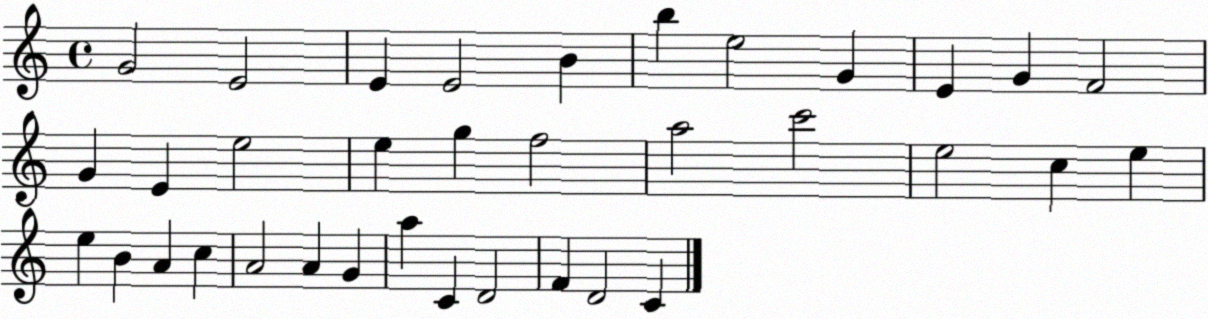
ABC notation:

X:1
T:
M:C
L:1/8
K:C
G4 E4 | E2 E4 B2 | b2 e4 G2 | E2 G2 F4 |
G2 E2 e4 | e2 g2 f4 | a4 c'4 | e4 c2 e2 |
e2 B2 A2 c2 | A4 A2 G2 | a2 C2 D4 | F2 D4 C2 |]